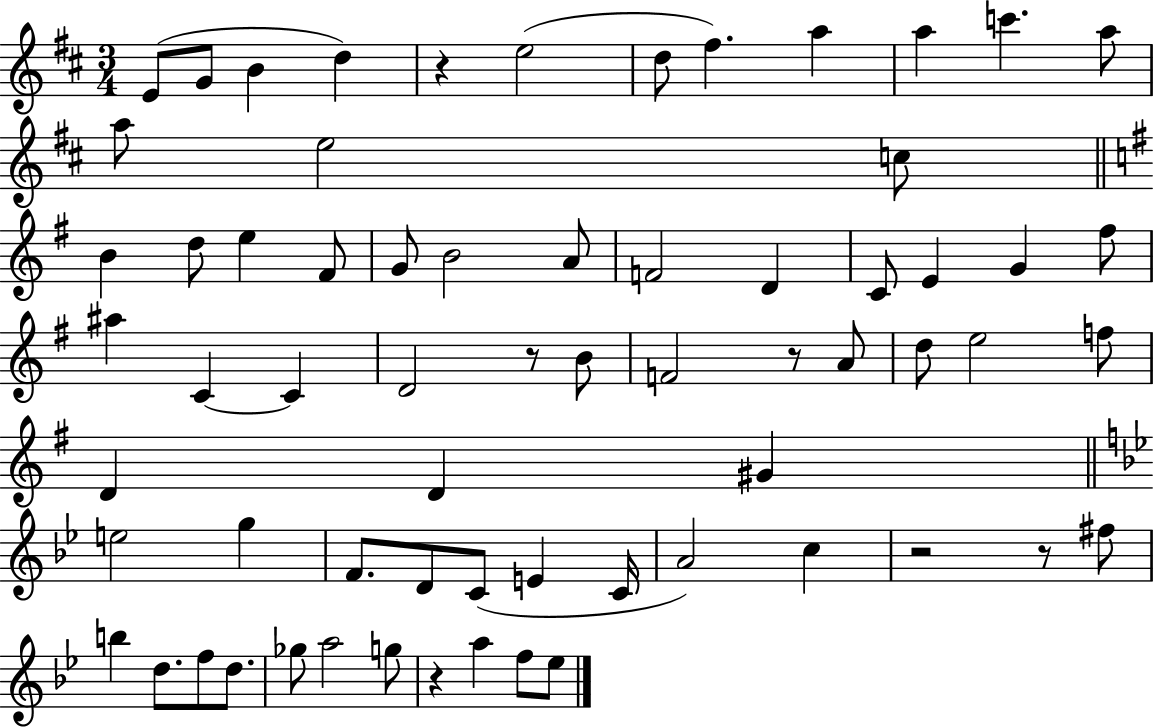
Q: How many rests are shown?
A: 6